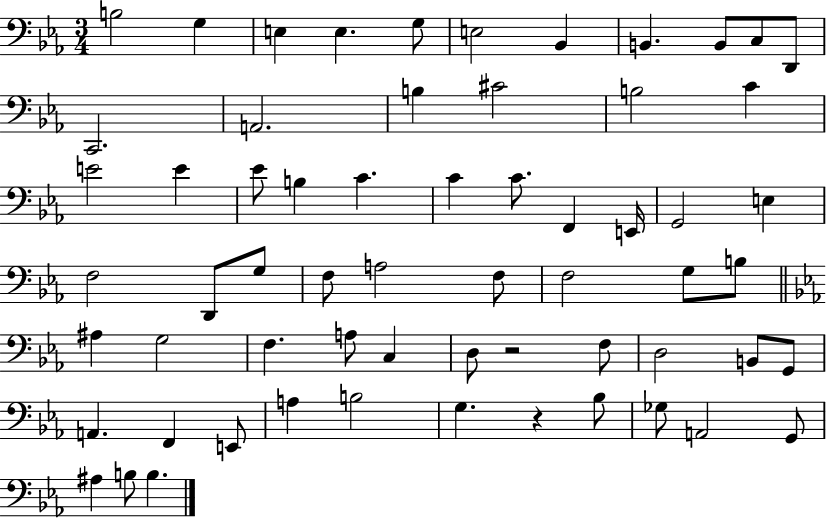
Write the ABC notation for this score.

X:1
T:
M:3/4
L:1/8
K:Eb clef=bass
=B,4 G,2 | =E,2 =E,3 G, | =E,4 B,,2 | =B,,3 =B,, C, D,, |
C,,6 | =A,,6 | =B,2 ^C4 | =B,4 C2 |
=E4 =E2 | E =B,2 C3 | C2 C3/2 F,,2 =E,,/2 | G,,4 =E,2 |
F,4 D,, G, | F, =A,4 F, | F,4 G, =B, ||
K:Eb clef=bass
^A,2 G,4 | F,3 =A, C,2 | D, z4 F, | D,4 =B,, G,, |
=A,,3 F,,2 =E,, | =A,2 =B,4 | G,3 z2 B, | _G, =A,,4 =G,, |
^A,2 =B, =B,3 |]